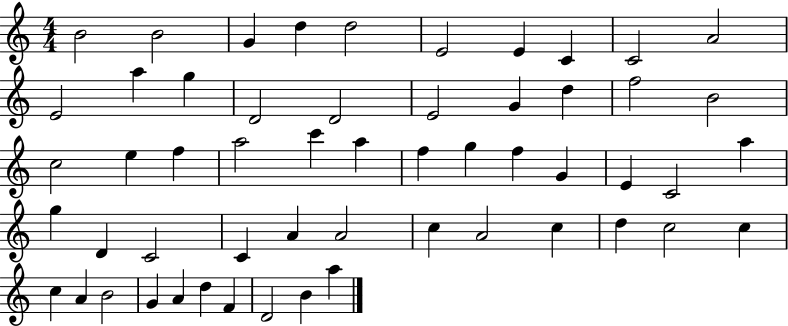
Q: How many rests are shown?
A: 0